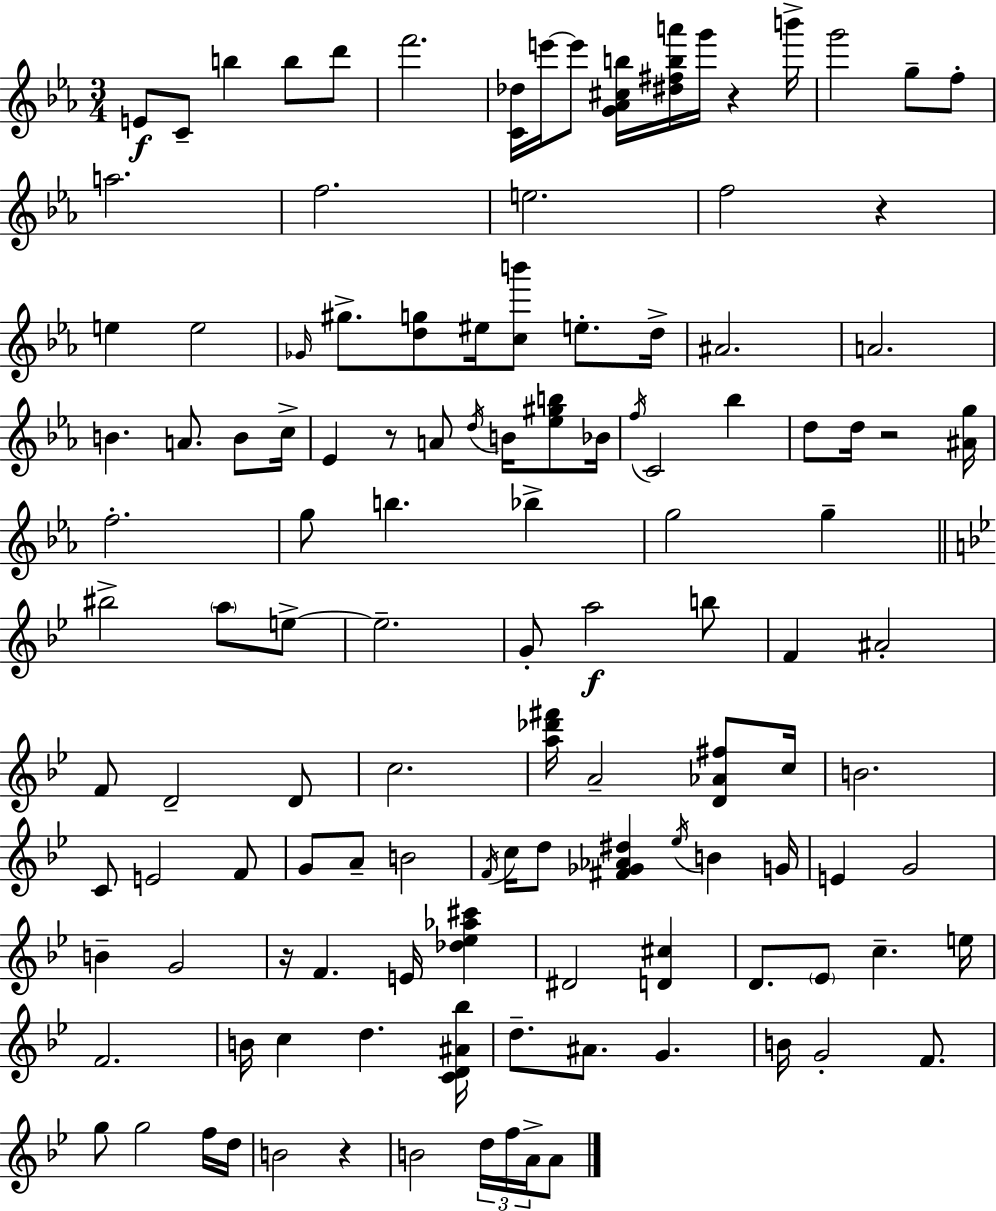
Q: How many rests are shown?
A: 6